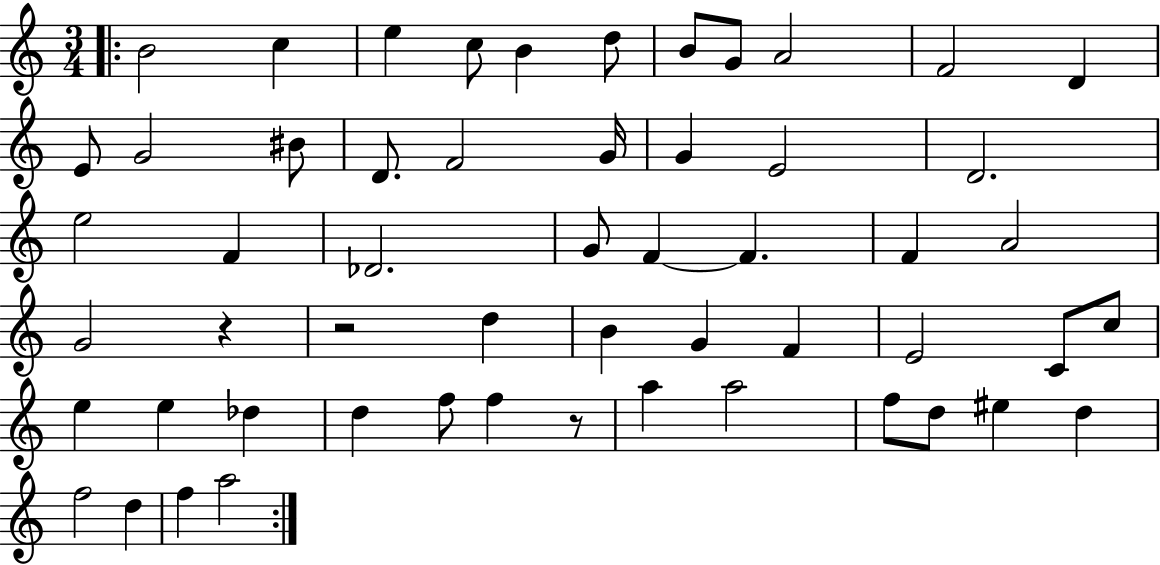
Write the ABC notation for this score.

X:1
T:
M:3/4
L:1/8
K:C
|: B4 c2 | e2 c B2 d | B G A4 | F4 D2 |
E G4 ^B | D3/2 F4 G/2 | G2 E4 | D6 |
e4 F2 | _D6 | G F2- F3 | F2 A4 |
G4 z2 | z4 d2 | B2 G2 F2 | E4 C c |
e2 e2 _d2 | d2 f f2 z | a2 a4 | f d ^e2 d2 |
f4 d2 | f2 a4 :|